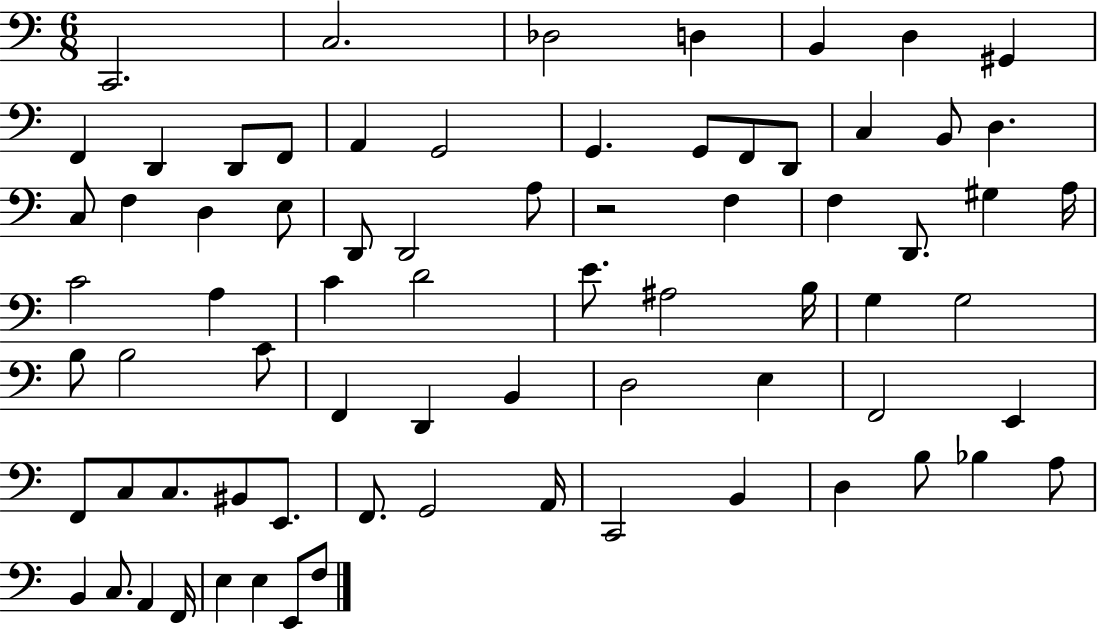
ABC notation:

X:1
T:
M:6/8
L:1/8
K:C clef=bass
C,,6 | C,6 | _D,4 =D,2 | B,,2 D,2 ^G,,2 |
F,,2 D,,2 D,, F,, | A,,2 G,,4 | G,,3 G,, F,, D,, | C,2 B,, D,3 |
C, F,2 D,2 E, | D,, D,,4 A, | z4 F,2 | F,2 D,,3/2 ^G,2 A,/2 |
C4 A,2 | C2 D4 | E3/2 ^A,4 B,/2 | G,2 G,4 |
B, B,4 C | F,,2 D,,2 B,,2 | D,4 E,2 | F,,4 E,,2 |
F,, C, C,3/2 ^B,, E,,3/2 | F,,3/2 G,,4 A,,/2 | C,,4 B,,2 | D,2 B, _B,2 A, |
B,,2 C,3/2 A,,2 F,,/2 | E,2 E,2 E,, F, |]